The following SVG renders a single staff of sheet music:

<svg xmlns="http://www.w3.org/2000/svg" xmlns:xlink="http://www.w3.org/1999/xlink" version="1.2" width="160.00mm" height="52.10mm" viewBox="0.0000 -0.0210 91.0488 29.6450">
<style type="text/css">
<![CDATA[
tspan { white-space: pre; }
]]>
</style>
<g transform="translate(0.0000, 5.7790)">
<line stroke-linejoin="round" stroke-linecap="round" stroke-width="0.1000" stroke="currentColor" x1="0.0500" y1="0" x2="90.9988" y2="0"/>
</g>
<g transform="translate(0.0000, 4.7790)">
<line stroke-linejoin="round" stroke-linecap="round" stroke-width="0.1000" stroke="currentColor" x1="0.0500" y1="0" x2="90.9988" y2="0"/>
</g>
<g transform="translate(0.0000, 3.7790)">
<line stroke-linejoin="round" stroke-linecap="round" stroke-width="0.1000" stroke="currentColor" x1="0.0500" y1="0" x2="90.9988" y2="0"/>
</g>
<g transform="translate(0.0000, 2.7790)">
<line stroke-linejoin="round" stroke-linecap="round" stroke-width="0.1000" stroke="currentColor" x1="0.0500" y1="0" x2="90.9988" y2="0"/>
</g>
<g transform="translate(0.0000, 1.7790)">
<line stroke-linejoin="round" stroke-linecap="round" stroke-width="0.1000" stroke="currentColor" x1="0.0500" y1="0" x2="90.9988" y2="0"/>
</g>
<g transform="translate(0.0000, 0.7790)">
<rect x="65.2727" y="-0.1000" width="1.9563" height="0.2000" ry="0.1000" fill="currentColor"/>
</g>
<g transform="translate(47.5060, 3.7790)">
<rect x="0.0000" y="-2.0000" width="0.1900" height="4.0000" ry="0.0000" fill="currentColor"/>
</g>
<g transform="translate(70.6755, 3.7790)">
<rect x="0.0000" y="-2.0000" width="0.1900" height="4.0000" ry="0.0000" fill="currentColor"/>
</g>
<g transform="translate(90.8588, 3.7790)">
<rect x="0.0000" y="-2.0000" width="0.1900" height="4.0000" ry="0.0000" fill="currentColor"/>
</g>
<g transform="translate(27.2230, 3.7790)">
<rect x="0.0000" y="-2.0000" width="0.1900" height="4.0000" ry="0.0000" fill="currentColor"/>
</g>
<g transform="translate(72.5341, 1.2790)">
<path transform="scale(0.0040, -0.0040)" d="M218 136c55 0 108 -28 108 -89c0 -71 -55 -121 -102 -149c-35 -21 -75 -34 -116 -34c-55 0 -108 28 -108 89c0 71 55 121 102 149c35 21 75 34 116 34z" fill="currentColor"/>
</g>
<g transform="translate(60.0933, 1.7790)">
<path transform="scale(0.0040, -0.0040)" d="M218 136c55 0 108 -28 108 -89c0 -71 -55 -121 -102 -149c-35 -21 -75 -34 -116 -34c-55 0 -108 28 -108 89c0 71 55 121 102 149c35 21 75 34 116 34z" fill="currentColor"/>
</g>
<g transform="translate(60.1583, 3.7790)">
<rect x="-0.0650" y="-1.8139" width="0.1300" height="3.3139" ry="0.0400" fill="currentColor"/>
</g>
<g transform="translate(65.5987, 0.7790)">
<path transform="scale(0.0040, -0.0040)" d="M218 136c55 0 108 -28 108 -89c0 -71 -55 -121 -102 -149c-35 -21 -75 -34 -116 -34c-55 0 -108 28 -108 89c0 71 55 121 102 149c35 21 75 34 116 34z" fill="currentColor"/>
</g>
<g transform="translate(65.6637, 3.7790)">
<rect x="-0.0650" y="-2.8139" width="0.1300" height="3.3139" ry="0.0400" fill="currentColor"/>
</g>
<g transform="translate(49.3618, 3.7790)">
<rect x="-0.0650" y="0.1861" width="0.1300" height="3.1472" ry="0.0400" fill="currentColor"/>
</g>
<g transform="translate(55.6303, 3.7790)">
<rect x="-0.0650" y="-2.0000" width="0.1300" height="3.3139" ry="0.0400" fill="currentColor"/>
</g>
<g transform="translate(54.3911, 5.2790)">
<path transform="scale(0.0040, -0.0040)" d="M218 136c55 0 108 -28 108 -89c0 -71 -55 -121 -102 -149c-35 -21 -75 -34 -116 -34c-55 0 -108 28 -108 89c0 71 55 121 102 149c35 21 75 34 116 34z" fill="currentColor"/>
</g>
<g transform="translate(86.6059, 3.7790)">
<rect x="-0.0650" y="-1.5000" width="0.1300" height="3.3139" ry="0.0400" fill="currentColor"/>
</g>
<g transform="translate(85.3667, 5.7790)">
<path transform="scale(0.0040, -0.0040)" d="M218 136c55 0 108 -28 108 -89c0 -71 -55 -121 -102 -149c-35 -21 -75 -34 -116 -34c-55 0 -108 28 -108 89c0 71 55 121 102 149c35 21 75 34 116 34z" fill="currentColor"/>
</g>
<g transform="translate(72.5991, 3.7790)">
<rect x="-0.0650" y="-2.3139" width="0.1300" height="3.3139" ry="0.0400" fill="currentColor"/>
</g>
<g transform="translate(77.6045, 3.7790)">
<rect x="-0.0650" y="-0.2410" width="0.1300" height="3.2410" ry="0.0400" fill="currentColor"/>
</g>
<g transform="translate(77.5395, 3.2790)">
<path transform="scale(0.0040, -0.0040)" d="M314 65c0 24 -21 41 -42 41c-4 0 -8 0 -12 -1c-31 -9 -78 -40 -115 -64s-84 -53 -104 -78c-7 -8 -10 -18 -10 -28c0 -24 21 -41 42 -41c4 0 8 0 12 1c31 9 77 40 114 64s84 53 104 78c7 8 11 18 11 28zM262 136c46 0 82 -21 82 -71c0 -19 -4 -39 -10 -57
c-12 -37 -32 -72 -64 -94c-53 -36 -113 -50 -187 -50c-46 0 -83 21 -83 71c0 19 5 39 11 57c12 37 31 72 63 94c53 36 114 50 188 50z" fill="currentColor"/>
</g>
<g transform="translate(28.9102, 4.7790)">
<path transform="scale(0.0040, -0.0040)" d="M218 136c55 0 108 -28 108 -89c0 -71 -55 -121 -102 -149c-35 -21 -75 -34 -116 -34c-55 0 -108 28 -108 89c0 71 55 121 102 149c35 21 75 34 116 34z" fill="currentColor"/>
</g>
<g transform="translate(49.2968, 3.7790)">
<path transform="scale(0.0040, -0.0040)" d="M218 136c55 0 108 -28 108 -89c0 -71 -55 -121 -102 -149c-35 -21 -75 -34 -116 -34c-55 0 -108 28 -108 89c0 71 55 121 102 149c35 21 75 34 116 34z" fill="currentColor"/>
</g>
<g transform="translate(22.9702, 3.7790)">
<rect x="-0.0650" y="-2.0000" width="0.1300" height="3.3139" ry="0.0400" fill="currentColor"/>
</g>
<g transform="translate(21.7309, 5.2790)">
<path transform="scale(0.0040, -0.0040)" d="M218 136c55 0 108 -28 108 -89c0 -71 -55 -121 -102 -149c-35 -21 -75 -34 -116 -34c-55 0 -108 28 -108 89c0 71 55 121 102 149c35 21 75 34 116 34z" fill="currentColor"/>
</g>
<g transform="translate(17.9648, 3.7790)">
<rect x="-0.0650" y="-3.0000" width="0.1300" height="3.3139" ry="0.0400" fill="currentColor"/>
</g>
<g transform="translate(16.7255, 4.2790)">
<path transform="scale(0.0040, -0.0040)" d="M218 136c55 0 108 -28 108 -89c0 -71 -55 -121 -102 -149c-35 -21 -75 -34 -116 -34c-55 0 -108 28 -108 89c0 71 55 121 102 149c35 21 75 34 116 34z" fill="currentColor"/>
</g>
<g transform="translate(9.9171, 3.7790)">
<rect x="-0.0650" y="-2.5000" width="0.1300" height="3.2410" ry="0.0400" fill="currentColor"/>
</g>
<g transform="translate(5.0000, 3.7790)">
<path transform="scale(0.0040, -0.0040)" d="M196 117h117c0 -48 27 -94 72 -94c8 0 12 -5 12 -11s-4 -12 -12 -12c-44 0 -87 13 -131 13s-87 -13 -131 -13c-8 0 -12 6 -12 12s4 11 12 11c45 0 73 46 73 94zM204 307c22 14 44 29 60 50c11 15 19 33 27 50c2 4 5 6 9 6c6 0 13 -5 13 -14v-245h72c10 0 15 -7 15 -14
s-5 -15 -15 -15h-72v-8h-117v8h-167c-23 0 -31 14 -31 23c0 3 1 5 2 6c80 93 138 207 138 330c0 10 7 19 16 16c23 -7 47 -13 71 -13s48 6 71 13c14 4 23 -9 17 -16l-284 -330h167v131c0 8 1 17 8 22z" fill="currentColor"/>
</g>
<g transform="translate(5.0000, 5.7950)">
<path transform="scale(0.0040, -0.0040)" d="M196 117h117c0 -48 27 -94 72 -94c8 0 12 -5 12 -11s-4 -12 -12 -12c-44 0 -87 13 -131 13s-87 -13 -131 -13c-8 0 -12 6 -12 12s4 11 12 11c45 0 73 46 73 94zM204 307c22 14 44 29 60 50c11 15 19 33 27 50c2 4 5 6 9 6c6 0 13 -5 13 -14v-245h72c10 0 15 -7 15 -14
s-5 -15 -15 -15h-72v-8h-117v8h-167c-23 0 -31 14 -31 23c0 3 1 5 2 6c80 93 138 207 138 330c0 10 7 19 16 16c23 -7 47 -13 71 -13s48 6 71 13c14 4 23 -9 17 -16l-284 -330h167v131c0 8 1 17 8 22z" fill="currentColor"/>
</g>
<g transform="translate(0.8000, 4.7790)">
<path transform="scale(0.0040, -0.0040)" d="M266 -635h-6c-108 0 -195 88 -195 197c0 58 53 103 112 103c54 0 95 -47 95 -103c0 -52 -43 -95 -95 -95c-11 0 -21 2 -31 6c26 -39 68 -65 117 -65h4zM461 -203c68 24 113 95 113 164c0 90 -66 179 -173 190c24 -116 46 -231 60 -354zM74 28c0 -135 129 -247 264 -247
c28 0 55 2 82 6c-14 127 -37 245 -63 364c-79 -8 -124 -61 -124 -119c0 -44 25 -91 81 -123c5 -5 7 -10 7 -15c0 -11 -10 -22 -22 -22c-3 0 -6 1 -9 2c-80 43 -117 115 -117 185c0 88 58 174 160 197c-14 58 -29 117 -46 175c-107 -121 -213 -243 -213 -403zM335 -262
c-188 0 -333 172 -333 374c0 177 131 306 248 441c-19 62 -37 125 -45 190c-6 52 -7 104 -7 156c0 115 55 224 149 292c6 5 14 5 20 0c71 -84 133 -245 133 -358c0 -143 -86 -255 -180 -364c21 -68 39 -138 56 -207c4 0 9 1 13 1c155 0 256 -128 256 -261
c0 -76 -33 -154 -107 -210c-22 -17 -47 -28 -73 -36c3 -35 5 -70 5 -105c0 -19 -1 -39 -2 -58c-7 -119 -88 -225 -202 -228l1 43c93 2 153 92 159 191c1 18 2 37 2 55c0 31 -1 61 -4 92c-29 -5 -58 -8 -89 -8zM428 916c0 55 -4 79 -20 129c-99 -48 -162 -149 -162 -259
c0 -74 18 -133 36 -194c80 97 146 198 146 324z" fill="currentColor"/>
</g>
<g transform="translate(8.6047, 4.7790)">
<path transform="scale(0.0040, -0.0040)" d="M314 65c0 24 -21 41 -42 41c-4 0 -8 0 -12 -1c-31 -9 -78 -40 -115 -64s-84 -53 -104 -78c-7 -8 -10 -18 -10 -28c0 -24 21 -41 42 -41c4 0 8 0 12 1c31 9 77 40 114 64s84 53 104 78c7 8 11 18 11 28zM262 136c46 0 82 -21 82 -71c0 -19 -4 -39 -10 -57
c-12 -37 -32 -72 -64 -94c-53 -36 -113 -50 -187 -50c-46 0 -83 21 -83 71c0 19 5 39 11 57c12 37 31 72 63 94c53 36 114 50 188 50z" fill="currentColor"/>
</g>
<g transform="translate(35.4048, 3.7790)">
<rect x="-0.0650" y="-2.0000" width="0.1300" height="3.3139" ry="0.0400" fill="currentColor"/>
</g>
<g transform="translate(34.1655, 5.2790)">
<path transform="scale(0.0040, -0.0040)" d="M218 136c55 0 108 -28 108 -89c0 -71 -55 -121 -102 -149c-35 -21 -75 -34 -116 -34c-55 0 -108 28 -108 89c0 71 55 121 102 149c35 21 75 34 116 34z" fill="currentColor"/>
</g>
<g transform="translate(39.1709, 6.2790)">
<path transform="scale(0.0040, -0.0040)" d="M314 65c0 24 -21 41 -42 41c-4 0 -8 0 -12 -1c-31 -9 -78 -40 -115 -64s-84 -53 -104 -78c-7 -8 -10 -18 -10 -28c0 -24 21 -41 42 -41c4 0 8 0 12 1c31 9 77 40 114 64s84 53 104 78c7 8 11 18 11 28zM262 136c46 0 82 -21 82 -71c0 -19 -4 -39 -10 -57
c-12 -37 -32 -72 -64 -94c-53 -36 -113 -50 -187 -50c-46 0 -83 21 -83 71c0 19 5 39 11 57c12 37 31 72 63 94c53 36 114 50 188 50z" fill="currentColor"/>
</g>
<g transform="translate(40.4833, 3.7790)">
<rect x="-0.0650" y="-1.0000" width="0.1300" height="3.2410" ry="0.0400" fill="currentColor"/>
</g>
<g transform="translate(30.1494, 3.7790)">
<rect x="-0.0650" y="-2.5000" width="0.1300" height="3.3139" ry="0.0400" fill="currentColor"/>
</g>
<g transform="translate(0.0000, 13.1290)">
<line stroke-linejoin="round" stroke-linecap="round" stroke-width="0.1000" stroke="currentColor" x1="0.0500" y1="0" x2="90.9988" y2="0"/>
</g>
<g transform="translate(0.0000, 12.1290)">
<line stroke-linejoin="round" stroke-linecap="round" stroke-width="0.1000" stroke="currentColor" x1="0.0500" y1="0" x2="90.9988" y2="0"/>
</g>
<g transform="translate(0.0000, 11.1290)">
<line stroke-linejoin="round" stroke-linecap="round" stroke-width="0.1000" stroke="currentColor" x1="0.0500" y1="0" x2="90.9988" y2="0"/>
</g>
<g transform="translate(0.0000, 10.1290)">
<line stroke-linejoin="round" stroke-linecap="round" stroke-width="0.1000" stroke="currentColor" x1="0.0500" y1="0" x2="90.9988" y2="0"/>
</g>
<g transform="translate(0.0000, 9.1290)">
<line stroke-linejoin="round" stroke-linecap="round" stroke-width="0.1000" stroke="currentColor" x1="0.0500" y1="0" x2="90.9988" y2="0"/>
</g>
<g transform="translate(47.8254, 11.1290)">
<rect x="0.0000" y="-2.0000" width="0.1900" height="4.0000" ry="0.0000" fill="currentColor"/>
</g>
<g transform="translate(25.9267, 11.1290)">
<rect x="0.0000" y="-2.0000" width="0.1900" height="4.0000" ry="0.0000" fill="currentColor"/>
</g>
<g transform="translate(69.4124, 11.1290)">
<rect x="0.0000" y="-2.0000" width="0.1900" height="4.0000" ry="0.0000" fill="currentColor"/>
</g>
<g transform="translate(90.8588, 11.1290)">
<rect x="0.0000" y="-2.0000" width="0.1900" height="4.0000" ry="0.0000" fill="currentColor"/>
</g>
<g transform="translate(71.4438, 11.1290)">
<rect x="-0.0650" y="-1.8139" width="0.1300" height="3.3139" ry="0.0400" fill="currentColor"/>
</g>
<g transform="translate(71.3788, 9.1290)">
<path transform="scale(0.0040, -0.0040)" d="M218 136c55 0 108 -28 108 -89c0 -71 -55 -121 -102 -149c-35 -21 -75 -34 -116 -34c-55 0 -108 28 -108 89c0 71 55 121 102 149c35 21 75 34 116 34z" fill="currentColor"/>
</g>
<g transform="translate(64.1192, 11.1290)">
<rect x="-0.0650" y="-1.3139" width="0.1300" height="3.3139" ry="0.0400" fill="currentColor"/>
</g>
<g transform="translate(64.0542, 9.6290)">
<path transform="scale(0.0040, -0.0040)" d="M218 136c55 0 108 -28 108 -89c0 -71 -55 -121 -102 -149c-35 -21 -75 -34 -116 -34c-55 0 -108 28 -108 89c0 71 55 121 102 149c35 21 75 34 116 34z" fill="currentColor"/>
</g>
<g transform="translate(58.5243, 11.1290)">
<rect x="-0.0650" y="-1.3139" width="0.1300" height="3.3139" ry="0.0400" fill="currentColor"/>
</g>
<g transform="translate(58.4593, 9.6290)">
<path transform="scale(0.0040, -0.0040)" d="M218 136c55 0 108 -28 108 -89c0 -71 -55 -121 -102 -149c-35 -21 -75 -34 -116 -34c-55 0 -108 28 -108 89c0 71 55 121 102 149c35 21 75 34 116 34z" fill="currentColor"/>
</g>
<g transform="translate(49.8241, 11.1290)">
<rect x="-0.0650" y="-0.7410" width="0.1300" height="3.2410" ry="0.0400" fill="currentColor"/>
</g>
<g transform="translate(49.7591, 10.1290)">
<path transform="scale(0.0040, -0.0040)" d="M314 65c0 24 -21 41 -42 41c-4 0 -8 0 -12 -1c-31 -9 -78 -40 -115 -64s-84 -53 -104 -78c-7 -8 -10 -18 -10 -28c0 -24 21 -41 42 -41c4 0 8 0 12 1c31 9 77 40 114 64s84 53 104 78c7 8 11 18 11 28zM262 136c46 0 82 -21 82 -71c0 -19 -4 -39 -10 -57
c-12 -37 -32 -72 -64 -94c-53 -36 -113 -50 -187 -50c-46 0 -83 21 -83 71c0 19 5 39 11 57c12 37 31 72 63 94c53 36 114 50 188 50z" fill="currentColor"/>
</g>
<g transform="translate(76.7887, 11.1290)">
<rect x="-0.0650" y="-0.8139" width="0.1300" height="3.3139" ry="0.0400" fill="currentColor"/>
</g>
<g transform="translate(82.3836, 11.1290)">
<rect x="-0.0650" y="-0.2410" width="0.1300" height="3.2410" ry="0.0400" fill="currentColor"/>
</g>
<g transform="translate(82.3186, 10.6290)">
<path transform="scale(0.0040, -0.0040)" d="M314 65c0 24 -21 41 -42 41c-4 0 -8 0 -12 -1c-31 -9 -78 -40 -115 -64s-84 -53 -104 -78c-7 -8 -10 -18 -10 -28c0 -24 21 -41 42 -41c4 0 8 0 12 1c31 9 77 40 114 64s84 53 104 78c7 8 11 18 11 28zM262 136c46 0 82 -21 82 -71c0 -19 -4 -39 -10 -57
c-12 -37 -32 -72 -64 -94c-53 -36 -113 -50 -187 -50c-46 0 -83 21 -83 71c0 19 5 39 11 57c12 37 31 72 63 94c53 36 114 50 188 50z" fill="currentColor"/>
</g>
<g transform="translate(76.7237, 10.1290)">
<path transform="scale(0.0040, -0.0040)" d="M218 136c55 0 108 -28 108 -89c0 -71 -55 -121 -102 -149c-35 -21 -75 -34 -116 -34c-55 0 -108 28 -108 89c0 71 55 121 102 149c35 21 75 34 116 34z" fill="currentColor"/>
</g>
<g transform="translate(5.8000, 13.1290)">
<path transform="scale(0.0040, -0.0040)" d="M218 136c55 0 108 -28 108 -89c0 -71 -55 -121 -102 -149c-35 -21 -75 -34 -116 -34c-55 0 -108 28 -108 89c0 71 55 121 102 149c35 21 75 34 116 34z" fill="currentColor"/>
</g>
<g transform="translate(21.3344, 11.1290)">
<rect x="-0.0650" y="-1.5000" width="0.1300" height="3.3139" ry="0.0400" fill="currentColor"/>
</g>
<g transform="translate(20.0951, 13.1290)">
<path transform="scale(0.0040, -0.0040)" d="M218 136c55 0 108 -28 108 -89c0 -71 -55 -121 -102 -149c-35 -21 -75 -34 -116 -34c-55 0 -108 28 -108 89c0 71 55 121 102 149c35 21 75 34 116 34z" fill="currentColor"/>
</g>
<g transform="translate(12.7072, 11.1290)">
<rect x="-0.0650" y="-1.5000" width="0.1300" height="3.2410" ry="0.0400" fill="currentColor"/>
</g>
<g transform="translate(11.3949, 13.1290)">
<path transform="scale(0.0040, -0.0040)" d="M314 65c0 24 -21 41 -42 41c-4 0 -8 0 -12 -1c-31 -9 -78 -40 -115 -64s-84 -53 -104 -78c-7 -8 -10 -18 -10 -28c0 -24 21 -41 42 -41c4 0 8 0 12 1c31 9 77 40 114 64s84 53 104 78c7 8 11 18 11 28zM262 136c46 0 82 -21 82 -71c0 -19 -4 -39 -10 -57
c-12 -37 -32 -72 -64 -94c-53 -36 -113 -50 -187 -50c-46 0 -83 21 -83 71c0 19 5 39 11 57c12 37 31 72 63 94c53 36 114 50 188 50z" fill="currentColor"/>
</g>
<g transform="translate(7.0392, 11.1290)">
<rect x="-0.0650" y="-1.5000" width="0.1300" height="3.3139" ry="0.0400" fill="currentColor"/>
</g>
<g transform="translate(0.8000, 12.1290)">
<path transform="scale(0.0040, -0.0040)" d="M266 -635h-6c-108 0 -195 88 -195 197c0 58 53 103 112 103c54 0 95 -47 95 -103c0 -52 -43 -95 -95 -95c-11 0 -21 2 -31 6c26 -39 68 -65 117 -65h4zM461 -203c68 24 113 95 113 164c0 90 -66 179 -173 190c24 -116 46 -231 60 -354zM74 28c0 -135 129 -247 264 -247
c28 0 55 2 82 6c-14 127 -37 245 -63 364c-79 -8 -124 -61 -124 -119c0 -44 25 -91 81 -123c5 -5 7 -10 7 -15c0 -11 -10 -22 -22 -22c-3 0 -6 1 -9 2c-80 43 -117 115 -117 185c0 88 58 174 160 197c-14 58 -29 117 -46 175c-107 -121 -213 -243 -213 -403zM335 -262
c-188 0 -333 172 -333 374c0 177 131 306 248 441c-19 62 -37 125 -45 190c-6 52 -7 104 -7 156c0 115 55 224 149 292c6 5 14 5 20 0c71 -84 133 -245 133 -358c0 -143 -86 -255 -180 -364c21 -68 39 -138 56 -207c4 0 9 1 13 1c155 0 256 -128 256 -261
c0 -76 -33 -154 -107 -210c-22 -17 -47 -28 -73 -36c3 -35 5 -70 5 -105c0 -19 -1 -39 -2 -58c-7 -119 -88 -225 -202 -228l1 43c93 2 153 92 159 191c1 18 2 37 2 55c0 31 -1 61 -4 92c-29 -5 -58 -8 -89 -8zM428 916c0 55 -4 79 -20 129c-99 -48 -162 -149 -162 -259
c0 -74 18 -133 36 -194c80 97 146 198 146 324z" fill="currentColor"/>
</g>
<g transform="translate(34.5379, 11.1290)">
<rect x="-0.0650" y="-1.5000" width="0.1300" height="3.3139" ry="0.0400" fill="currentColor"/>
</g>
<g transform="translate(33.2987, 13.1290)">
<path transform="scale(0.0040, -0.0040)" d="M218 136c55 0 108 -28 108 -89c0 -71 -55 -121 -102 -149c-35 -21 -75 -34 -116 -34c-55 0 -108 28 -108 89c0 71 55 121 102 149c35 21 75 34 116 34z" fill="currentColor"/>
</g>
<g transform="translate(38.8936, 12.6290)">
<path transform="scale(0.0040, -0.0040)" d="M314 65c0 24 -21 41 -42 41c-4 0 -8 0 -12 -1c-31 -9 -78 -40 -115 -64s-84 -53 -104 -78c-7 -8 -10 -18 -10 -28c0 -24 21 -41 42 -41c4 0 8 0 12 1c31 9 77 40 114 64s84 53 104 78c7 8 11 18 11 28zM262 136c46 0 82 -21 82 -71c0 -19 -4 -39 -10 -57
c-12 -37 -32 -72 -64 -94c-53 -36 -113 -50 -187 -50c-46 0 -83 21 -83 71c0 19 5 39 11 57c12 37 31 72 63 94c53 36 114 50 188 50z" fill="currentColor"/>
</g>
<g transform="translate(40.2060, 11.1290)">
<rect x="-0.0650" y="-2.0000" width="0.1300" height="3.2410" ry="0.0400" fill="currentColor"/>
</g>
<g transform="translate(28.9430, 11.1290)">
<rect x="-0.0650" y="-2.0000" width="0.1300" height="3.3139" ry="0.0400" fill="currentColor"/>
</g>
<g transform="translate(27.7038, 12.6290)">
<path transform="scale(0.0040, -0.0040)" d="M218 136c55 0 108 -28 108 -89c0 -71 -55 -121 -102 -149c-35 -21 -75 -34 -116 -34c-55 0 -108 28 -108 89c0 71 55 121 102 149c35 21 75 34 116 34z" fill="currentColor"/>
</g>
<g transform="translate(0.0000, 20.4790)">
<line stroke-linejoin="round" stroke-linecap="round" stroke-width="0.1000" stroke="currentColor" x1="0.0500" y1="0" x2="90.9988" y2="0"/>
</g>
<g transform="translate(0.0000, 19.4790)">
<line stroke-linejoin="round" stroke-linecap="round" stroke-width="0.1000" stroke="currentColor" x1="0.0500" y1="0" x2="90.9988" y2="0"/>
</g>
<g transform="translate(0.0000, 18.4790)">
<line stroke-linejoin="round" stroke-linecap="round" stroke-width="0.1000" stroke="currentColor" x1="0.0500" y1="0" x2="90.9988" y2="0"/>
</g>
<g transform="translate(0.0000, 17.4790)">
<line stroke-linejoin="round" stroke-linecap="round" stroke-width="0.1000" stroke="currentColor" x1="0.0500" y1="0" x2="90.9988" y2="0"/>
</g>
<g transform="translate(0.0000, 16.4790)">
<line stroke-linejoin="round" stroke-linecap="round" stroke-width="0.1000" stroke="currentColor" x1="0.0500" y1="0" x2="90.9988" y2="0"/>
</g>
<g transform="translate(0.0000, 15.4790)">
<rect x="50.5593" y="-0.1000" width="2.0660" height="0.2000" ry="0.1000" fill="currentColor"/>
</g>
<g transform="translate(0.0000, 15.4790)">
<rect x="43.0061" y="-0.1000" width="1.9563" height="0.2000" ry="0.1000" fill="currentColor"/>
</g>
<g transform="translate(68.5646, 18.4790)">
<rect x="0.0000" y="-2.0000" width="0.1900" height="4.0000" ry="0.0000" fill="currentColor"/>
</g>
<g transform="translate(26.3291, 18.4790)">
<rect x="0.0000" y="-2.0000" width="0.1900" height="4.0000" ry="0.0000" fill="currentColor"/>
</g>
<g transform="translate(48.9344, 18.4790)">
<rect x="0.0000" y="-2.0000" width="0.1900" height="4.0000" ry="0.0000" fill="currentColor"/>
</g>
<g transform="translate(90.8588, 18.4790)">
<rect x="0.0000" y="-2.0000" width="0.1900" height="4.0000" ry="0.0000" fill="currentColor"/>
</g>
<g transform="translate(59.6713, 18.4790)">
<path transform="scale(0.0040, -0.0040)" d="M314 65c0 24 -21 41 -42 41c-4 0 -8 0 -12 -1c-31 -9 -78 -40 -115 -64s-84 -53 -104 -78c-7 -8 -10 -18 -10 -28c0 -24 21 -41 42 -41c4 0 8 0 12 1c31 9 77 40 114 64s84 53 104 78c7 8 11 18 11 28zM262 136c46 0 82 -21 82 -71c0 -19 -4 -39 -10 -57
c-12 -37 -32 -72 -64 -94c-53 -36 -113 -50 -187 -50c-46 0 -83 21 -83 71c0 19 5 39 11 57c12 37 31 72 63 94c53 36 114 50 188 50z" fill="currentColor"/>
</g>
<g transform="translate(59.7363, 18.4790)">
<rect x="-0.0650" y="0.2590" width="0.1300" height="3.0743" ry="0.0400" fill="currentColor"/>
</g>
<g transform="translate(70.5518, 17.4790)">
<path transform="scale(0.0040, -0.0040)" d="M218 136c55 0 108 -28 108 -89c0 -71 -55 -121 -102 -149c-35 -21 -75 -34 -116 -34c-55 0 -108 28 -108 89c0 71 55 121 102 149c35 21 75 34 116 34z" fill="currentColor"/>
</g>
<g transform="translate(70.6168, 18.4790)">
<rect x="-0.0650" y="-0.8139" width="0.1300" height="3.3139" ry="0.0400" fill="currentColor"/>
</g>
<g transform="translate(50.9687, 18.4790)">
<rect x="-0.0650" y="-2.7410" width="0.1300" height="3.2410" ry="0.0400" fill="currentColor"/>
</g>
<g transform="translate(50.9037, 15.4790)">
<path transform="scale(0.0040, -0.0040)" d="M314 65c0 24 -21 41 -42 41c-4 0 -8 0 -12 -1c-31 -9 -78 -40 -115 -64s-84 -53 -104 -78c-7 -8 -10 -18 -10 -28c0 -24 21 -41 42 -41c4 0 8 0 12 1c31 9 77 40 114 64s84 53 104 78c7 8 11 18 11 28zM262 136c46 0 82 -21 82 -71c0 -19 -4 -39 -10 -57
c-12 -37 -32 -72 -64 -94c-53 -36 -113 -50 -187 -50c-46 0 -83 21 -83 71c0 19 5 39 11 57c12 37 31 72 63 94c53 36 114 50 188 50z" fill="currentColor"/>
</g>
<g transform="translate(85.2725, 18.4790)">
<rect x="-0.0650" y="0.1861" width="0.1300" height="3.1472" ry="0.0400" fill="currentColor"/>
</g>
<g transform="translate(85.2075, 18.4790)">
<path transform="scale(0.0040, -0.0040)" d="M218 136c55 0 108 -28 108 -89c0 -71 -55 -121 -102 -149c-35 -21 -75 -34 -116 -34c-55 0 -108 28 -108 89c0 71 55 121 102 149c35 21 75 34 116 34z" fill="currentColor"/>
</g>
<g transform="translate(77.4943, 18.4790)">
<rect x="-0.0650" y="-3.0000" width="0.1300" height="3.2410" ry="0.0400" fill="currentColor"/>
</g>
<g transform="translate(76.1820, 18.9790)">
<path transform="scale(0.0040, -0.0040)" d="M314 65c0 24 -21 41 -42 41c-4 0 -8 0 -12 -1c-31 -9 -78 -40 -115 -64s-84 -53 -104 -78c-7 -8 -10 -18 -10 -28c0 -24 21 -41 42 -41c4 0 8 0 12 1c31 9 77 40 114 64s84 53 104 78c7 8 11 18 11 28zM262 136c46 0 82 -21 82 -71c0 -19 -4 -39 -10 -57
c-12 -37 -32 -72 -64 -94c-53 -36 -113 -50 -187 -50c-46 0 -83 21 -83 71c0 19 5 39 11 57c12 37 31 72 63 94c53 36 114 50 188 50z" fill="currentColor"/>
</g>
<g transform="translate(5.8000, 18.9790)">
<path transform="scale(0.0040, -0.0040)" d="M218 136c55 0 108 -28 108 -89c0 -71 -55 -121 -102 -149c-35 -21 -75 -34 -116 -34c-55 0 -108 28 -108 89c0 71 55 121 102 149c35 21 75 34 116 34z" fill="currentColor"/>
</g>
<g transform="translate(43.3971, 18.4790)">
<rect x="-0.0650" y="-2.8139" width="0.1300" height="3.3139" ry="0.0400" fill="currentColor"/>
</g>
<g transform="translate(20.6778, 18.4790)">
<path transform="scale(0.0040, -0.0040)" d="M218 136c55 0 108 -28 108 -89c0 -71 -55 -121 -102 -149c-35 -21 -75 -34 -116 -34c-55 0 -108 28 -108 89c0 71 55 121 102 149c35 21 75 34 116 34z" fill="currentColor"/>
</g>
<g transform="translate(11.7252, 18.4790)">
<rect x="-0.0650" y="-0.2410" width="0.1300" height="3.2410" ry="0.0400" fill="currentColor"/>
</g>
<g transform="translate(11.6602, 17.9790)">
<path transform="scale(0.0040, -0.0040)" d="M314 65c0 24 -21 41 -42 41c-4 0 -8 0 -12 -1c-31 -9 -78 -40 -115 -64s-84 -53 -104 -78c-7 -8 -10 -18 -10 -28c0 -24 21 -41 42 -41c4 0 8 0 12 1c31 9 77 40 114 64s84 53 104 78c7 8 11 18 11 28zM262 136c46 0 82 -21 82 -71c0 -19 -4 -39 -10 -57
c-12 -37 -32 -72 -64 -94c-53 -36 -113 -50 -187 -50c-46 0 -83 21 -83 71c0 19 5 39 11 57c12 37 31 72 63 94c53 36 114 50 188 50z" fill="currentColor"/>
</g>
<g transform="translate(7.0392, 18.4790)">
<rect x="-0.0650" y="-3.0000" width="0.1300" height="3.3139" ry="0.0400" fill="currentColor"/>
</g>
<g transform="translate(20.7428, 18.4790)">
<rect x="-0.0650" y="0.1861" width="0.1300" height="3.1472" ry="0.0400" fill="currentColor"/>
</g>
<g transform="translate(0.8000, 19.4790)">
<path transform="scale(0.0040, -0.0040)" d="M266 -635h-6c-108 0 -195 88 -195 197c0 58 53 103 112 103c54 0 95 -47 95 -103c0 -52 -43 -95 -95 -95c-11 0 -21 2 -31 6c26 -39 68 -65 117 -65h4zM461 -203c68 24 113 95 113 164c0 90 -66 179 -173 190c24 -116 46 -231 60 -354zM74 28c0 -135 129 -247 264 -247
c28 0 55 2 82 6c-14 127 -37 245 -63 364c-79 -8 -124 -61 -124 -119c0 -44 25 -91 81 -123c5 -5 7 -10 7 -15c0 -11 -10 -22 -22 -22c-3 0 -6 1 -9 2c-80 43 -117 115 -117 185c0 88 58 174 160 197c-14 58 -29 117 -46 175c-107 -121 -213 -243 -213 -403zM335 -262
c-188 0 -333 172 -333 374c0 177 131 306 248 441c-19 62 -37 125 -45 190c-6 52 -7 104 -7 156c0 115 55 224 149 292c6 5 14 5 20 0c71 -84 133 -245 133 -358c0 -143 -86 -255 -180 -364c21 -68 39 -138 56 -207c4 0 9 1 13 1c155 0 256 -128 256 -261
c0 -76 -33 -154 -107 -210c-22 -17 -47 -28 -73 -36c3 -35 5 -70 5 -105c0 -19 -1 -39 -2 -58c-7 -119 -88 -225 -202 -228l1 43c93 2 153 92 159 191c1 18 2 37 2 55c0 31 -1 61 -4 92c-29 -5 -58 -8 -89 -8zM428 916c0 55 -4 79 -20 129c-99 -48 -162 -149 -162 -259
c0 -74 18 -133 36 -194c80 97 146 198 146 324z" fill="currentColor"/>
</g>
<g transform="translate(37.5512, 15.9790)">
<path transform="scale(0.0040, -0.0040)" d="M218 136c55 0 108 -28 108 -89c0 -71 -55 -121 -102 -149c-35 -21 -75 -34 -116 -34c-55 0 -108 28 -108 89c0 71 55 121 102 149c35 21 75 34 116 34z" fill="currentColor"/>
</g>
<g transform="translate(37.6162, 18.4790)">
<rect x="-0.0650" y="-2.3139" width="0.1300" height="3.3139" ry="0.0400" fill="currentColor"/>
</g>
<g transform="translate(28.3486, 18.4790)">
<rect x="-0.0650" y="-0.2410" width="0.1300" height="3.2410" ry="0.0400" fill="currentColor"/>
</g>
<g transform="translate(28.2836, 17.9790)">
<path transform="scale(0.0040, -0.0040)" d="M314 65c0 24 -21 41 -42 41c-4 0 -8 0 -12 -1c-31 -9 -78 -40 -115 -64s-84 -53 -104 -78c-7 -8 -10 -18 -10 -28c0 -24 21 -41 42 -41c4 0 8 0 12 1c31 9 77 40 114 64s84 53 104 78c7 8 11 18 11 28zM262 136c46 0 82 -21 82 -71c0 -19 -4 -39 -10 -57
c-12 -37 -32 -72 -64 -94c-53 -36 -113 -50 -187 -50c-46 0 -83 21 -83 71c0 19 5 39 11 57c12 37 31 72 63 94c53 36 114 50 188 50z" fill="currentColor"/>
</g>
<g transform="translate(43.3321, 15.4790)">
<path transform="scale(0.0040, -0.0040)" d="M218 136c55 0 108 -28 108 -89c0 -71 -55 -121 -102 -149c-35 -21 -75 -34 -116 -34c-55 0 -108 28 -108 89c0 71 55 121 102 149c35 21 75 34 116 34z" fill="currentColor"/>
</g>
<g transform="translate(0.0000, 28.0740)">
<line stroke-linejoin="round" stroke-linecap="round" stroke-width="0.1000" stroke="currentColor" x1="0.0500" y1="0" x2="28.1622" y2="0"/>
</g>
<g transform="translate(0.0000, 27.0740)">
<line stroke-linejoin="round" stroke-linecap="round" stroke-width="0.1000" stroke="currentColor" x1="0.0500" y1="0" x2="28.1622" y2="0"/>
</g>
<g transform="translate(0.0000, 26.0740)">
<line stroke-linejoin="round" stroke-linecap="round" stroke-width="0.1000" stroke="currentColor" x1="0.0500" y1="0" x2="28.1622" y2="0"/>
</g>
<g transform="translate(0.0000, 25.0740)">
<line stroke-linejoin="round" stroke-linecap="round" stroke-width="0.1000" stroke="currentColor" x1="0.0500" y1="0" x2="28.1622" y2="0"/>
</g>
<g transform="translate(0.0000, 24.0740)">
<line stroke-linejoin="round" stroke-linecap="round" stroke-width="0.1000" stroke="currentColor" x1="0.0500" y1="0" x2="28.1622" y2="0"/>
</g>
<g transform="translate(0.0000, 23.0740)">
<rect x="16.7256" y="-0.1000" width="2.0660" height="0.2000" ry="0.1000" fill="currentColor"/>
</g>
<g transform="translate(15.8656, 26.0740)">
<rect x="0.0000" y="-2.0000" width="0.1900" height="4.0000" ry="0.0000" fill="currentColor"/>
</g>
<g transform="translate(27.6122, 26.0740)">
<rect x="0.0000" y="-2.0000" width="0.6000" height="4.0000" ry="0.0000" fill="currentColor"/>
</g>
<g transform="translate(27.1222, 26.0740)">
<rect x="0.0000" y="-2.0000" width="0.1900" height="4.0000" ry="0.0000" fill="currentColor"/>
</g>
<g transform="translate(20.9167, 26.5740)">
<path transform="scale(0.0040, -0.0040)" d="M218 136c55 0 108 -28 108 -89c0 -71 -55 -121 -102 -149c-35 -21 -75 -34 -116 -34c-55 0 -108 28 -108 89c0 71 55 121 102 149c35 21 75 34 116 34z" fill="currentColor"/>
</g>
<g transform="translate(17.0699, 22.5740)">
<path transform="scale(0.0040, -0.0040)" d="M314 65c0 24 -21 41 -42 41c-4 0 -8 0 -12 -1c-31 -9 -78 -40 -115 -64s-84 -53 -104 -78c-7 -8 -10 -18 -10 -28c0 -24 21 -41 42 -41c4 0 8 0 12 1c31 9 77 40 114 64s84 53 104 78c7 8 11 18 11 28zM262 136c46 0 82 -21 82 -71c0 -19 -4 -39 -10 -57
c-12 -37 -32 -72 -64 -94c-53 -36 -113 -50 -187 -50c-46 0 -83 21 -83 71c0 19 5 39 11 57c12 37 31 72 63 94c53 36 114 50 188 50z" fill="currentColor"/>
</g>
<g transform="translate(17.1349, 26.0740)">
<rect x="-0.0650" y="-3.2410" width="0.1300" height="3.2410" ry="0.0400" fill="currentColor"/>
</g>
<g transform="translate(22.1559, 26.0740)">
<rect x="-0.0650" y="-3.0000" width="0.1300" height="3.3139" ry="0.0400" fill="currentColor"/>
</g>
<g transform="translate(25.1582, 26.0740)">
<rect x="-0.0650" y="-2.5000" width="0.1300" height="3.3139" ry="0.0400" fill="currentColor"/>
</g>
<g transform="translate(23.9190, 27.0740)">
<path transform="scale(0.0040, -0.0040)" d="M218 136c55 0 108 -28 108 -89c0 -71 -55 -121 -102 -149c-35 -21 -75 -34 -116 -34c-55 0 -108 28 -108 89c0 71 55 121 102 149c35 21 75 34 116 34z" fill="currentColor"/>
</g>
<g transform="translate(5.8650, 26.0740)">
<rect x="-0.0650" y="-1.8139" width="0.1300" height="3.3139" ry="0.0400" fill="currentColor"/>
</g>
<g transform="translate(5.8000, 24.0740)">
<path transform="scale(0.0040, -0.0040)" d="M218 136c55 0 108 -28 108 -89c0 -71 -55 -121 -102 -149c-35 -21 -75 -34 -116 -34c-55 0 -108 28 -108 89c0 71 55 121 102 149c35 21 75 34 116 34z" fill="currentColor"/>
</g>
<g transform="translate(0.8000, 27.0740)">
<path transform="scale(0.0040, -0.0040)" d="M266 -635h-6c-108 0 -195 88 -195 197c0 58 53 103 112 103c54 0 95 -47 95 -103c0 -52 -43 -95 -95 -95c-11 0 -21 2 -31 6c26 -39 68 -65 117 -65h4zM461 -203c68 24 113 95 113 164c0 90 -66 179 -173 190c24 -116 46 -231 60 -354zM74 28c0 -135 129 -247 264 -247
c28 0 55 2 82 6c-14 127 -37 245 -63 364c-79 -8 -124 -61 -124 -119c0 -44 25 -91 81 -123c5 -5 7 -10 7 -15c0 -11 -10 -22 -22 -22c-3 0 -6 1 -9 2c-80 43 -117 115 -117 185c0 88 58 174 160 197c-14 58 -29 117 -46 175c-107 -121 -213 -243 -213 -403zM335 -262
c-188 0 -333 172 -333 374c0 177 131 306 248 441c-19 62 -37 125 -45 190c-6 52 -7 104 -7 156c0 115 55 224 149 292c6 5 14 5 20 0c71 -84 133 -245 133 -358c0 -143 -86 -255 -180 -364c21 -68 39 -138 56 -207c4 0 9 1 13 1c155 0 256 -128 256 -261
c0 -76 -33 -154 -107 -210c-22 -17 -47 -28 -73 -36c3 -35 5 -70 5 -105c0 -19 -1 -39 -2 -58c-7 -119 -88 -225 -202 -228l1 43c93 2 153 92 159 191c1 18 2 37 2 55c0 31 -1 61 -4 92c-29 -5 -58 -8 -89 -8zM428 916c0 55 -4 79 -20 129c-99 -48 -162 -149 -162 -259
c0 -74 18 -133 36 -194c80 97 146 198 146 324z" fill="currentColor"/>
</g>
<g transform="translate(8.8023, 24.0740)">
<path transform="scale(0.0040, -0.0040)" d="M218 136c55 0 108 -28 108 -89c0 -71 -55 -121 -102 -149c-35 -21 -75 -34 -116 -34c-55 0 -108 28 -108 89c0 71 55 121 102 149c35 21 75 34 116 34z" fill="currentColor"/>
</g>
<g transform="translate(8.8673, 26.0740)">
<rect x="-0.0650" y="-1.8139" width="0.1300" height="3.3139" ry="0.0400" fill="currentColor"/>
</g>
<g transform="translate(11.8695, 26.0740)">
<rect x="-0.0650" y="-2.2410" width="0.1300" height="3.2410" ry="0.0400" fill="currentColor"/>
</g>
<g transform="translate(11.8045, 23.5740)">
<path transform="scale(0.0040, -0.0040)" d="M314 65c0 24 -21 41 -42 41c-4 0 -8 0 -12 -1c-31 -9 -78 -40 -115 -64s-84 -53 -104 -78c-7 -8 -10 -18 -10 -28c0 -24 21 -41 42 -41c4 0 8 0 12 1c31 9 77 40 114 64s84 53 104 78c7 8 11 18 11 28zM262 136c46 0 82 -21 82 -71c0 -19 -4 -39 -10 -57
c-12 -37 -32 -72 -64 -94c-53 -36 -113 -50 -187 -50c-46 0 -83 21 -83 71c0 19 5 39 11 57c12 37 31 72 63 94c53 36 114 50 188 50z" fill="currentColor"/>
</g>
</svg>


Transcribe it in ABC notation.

X:1
T:
M:4/4
L:1/8
K:C
G4 A2 F2 | G2 F2 D4 | B2 F2 f2 a2 | g2 c4 E2 |
E2 E4 E2 | F2 E2 F4 | d4 e2 e2 | f2 d2 c4 |
A2 c4 B2 | c4 g2 a2 | a4 B4 | d2 A4 B2 |
f2 f2 g4 | b4 A2 G2 |]